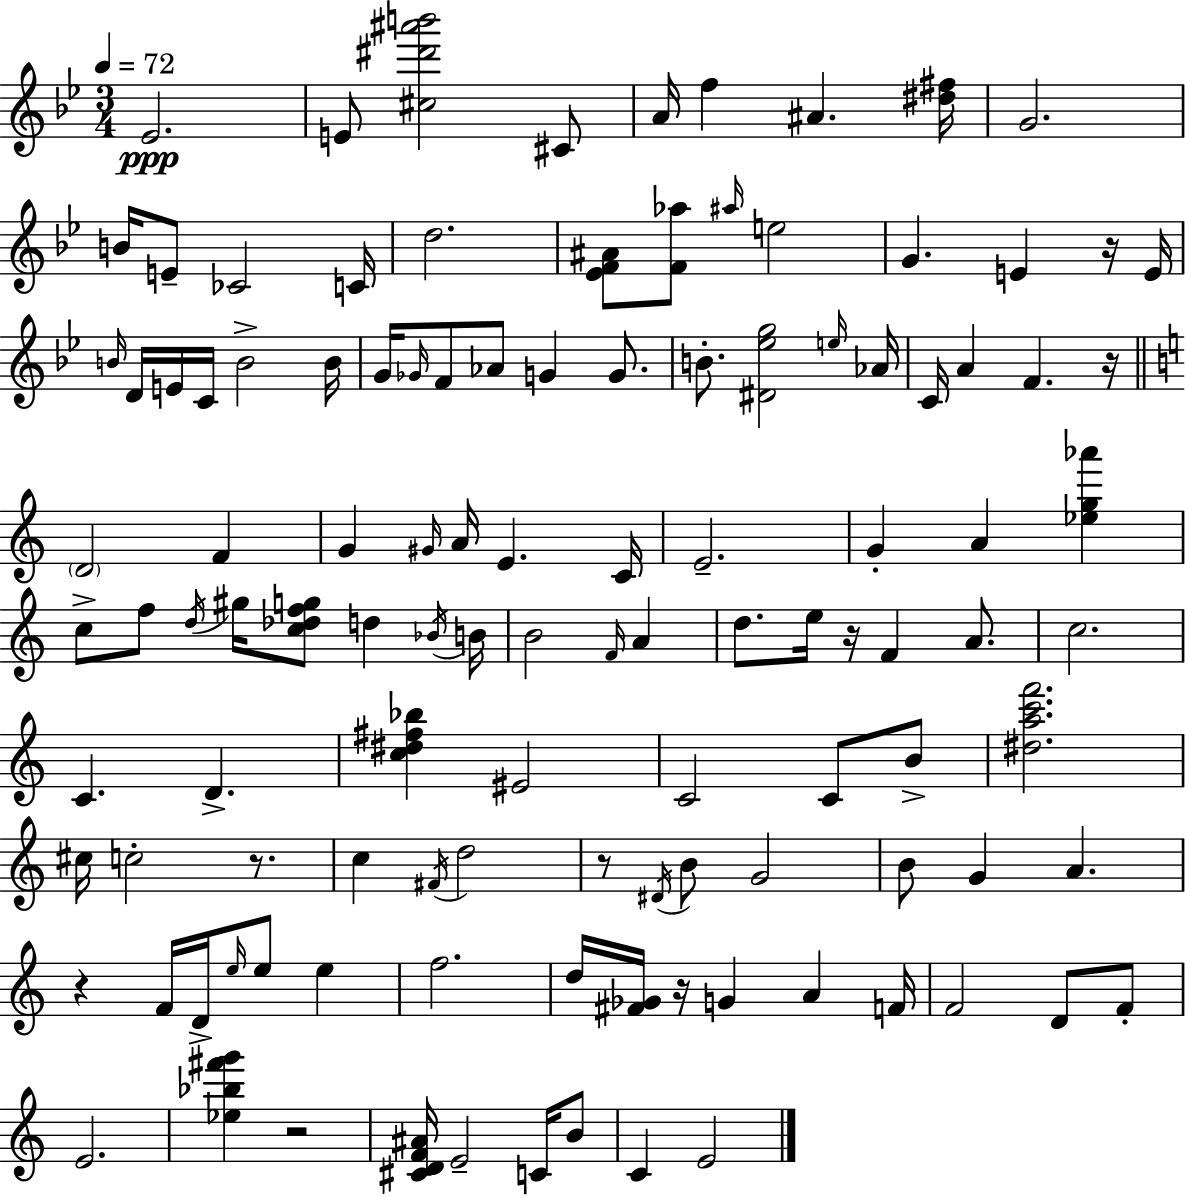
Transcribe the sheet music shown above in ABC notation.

X:1
T:
M:3/4
L:1/8
Q:1/4=72
K:Bb
!ppp!E6 | =E [^c^d'^a'=b']4 ^C | A/2 f2 ^A3 [^d^f]/2 | G6 |
=B/2 !tenuto!=E _C4 =C/2 | d6 | [EF^A] [F_a] {^a/2} =e4 | G3 =E2 z/2 =E/2 |
{=B/2} D/2 =E/2 C/2 !accent!=B4 =B/2 | G/2 {_G/2} F _A =G2 =G3/2 | .=B3/2 [^Deg]4 {=e/2} _A/2 | C/2 A2 F3 z/2 ||
K:Am
D4 F2 | G2 {^G/2} A/2 E3 C/2 | !tenuto!E6 | .G2 A2 [_eg_a']2 |
!accent!c f {/d/2} ^g/2 [c_df=g] =d2 {/_B/2} =B/2 | B4 {F/2} A2 | d3/2 e/2 z/2 F2 A3/2 | c6 |
C3 !accent!D3 | [c^d^f_b]2 ^E4 | C4 C !accent!B | [^dac'f']6 |
^c/2 .=c4 z3/2 | c2 {/^F/2} d4 | z {/^D/2} B G4 | B G2 A3 |
z2 F/2 !accent!D/2 {e/2} e e2 | f6 | d/2 [^F_G]/2 z/2 =G2 A2 =F/2 | F4 D .F |
E6 | [_e_b^f'g']2 z4 | [^CDF^A]/2 !tenuto!E4 =C/2 B | C2 E4 |]